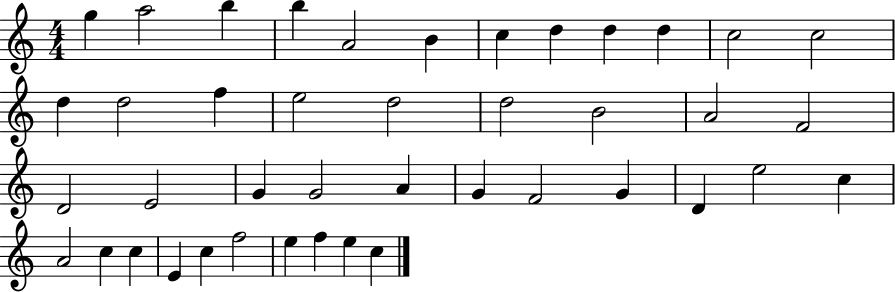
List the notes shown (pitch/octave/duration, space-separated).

G5/q A5/h B5/q B5/q A4/h B4/q C5/q D5/q D5/q D5/q C5/h C5/h D5/q D5/h F5/q E5/h D5/h D5/h B4/h A4/h F4/h D4/h E4/h G4/q G4/h A4/q G4/q F4/h G4/q D4/q E5/h C5/q A4/h C5/q C5/q E4/q C5/q F5/h E5/q F5/q E5/q C5/q